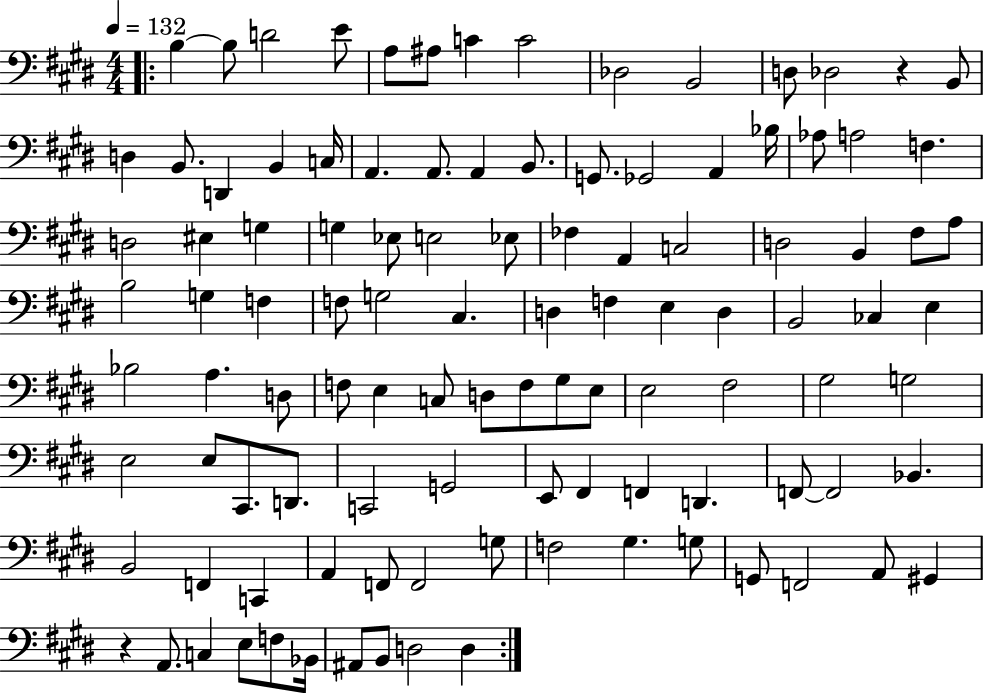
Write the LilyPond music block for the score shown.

{
  \clef bass
  \numericTimeSignature
  \time 4/4
  \key e \major
  \tempo 4 = 132
  \repeat volta 2 { \bar ".|:" b4~ b8 d'2 e'8 | a8 ais8 c'4 c'2 | des2 b,2 | d8 des2 r4 b,8 | \break d4 b,8. d,4 b,4 c16 | a,4. a,8. a,4 b,8. | g,8. ges,2 a,4 bes16 | aes8 a2 f4. | \break d2 eis4 g4 | g4 ees8 e2 ees8 | fes4 a,4 c2 | d2 b,4 fis8 a8 | \break b2 g4 f4 | f8 g2 cis4. | d4 f4 e4 d4 | b,2 ces4 e4 | \break bes2 a4. d8 | f8 e4 c8 d8 f8 gis8 e8 | e2 fis2 | gis2 g2 | \break e2 e8 cis,8. d,8. | c,2 g,2 | e,8 fis,4 f,4 d,4. | f,8~ f,2 bes,4. | \break b,2 f,4 c,4 | a,4 f,8 f,2 g8 | f2 gis4. g8 | g,8 f,2 a,8 gis,4 | \break r4 a,8. c4 e8 f8 bes,16 | ais,8 b,8 d2 d4 | }
}